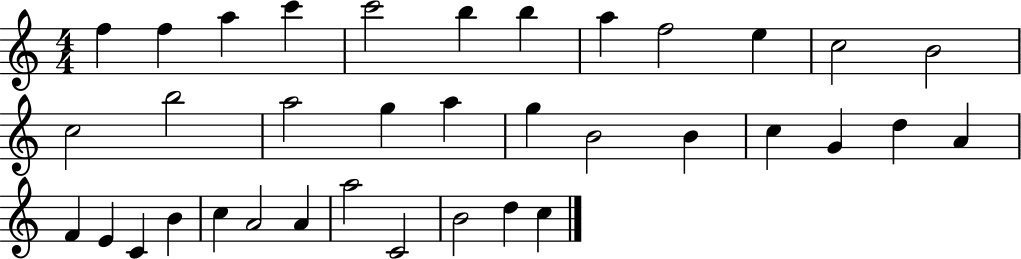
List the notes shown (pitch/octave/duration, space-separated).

F5/q F5/q A5/q C6/q C6/h B5/q B5/q A5/q F5/h E5/q C5/h B4/h C5/h B5/h A5/h G5/q A5/q G5/q B4/h B4/q C5/q G4/q D5/q A4/q F4/q E4/q C4/q B4/q C5/q A4/h A4/q A5/h C4/h B4/h D5/q C5/q